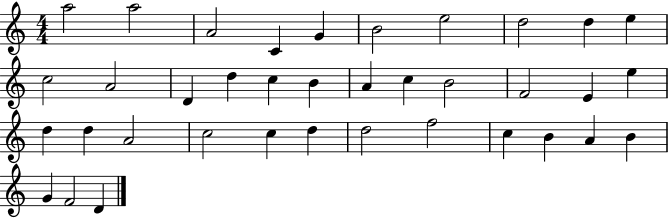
{
  \clef treble
  \numericTimeSignature
  \time 4/4
  \key c \major
  a''2 a''2 | a'2 c'4 g'4 | b'2 e''2 | d''2 d''4 e''4 | \break c''2 a'2 | d'4 d''4 c''4 b'4 | a'4 c''4 b'2 | f'2 e'4 e''4 | \break d''4 d''4 a'2 | c''2 c''4 d''4 | d''2 f''2 | c''4 b'4 a'4 b'4 | \break g'4 f'2 d'4 | \bar "|."
}